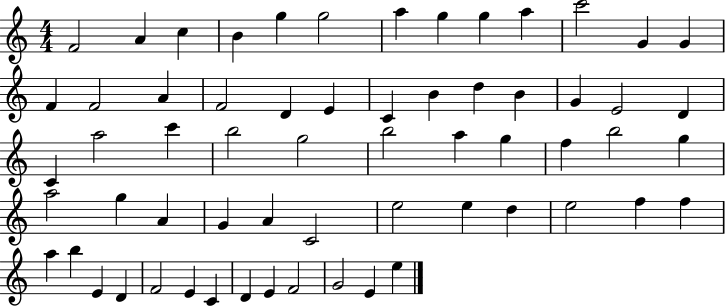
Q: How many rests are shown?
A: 0